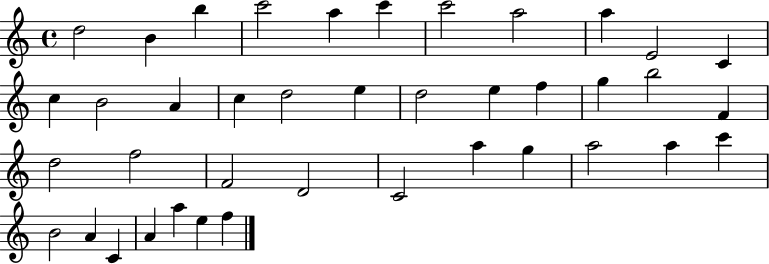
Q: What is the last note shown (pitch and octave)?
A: F5